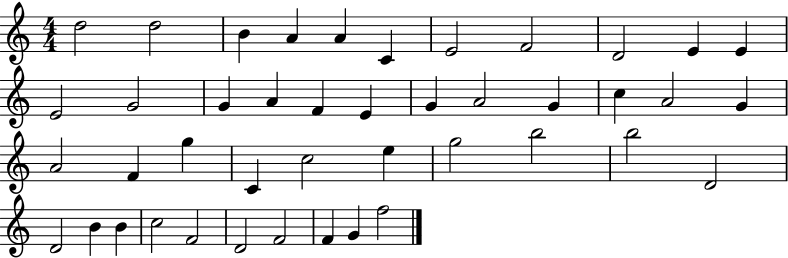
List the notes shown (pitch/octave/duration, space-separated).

D5/h D5/h B4/q A4/q A4/q C4/q E4/h F4/h D4/h E4/q E4/q E4/h G4/h G4/q A4/q F4/q E4/q G4/q A4/h G4/q C5/q A4/h G4/q A4/h F4/q G5/q C4/q C5/h E5/q G5/h B5/h B5/h D4/h D4/h B4/q B4/q C5/h F4/h D4/h F4/h F4/q G4/q F5/h